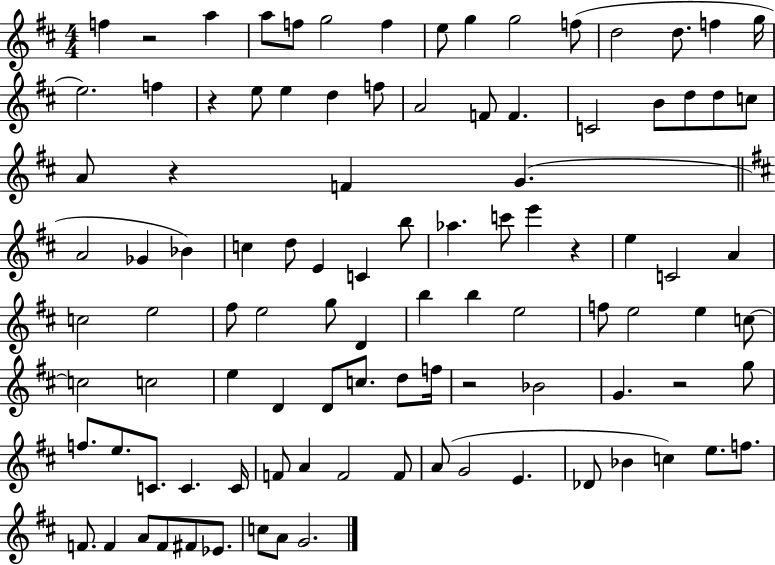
F5/q R/h A5/q A5/e F5/e G5/h F5/q E5/e G5/q G5/h F5/e D5/h D5/e. F5/q G5/s E5/h. F5/q R/q E5/e E5/q D5/q F5/e A4/h F4/e F4/q. C4/h B4/e D5/e D5/e C5/e A4/e R/q F4/q G4/q. A4/h Gb4/q Bb4/q C5/q D5/e E4/q C4/q B5/e Ab5/q. C6/e E6/q R/q E5/q C4/h A4/q C5/h E5/h F#5/e E5/h G5/e D4/q B5/q B5/q E5/h F5/e E5/h E5/q C5/e C5/h C5/h E5/q D4/q D4/e C5/e. D5/e F5/s R/h Bb4/h G4/q. R/h G5/e F5/e. E5/e. C4/e. C4/q. C4/s F4/e A4/q F4/h F4/e A4/e G4/h E4/q. Db4/e Bb4/q C5/q E5/e. F5/e. F4/e. F4/q A4/e F4/e F#4/e Eb4/e. C5/e A4/e G4/h.